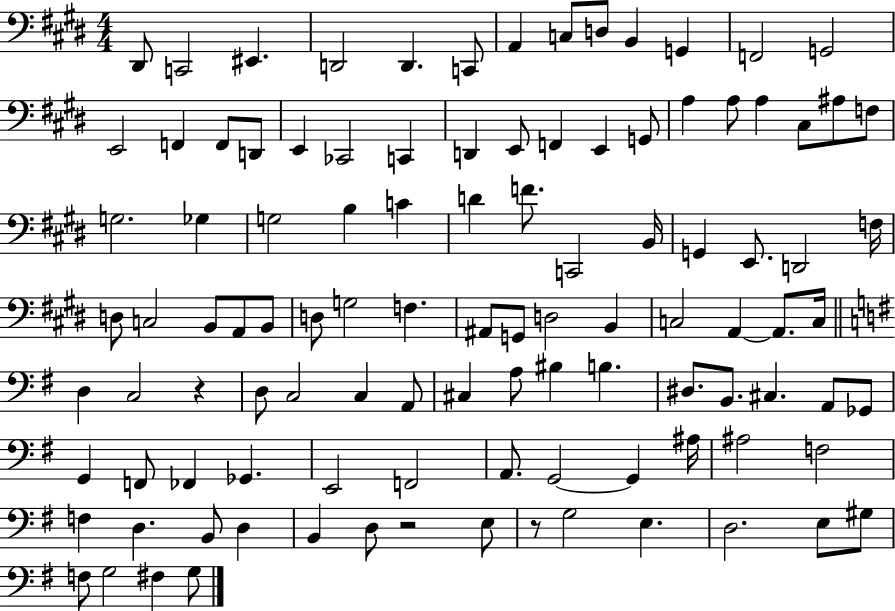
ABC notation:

X:1
T:
M:4/4
L:1/8
K:E clef=bass
D,, =C,,4 ^E,,3 | =D,,4 =D,,3 =C,, | A,,2 =C, =D, B,,2 =G,,2 | =F,,4 =G,,4 |
E,,4 =F,,2 =F,, =D,, | E,,2 _C,,4 =C,,2 | =D,,2 E,, =F,,2 E,,2 =G,, | A,2 A, A,2 C, ^A, =F, |
=G,6 _G,2 | =G,4 B,2 =C2 | =D2 =F3/2 =C,,4 B,,/2 | =G,,2 E,,3/2 =D,,4 =F,/2 |
=D, =C,4 B,, A,, B,, | =D, =G,4 =F,3 | ^A,, =G,, =D,4 B,,2 | =C,4 A,,2- A,,3/2 =C,/2 ||
K:Em clef=bass
D,2 C,4 z2 | D, C,4 C,2 A,, | ^C,2 A, ^B,2 =B,3 | ^D,3/2 B,,3/2 ^C,3 A,, _G,, |
G,,2 =F,, _F,,2 _G,,3 | E,,4 =F,,4 | A,,3/2 G,,4- G,,2 ^A,/2 | ^A,4 =F,4 |
=F,2 D,3 B,, D,2 | B,,2 D, z4 E, | z G,4 E,3 | D,6 E, ^G, |
=F, G,4 ^F,2 G, |]